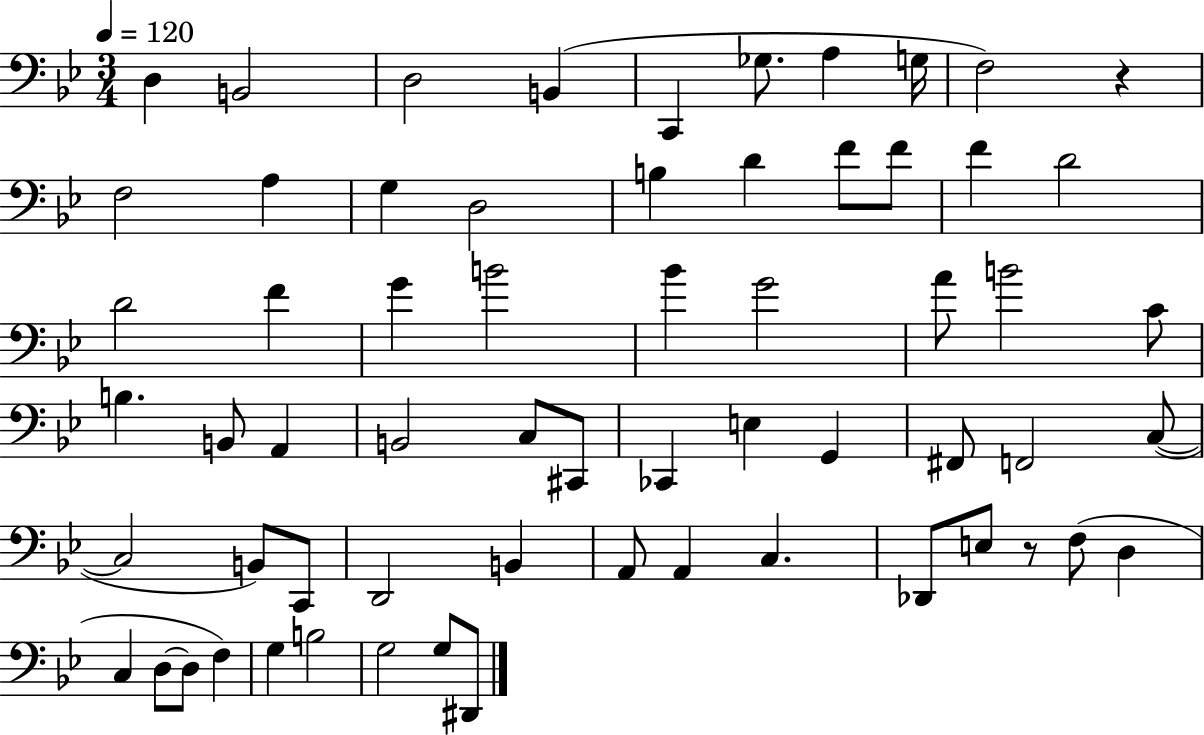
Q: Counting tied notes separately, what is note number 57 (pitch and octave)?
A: G3